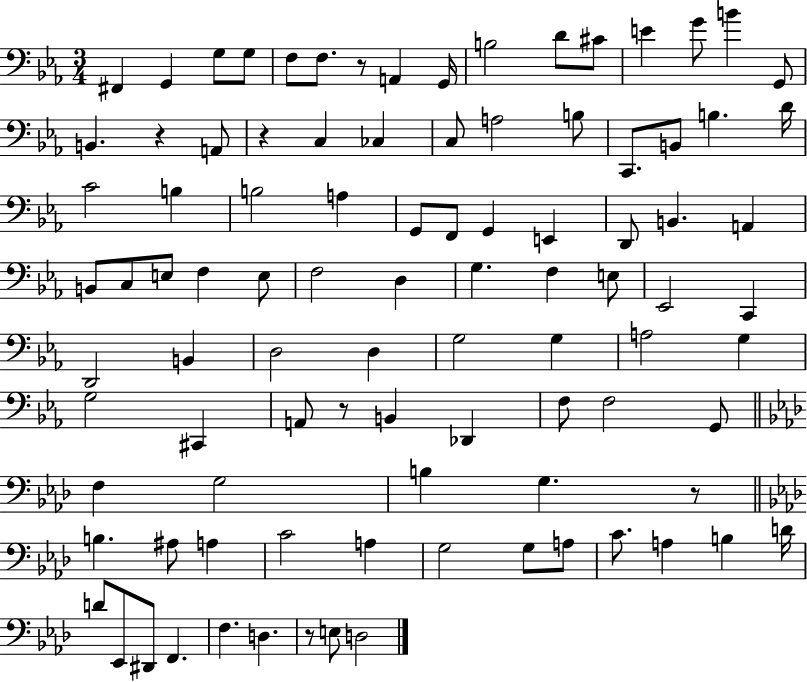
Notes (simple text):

F#2/q G2/q G3/e G3/e F3/e F3/e. R/e A2/q G2/s B3/h D4/e C#4/e E4/q G4/e B4/q G2/e B2/q. R/q A2/e R/q C3/q Cb3/q C3/e A3/h B3/e C2/e. B2/e B3/q. D4/s C4/h B3/q B3/h A3/q G2/e F2/e G2/q E2/q D2/e B2/q. A2/q B2/e C3/e E3/e F3/q E3/e F3/h D3/q G3/q. F3/q E3/e Eb2/h C2/q D2/h B2/q D3/h D3/q G3/h G3/q A3/h G3/q G3/h C#2/q A2/e R/e B2/q Db2/q F3/e F3/h G2/e F3/q G3/h B3/q G3/q. R/e B3/q. A#3/e A3/q C4/h A3/q G3/h G3/e A3/e C4/e. A3/q B3/q D4/s D4/e Eb2/e D#2/e F2/q. F3/q. D3/q. R/e E3/e D3/h